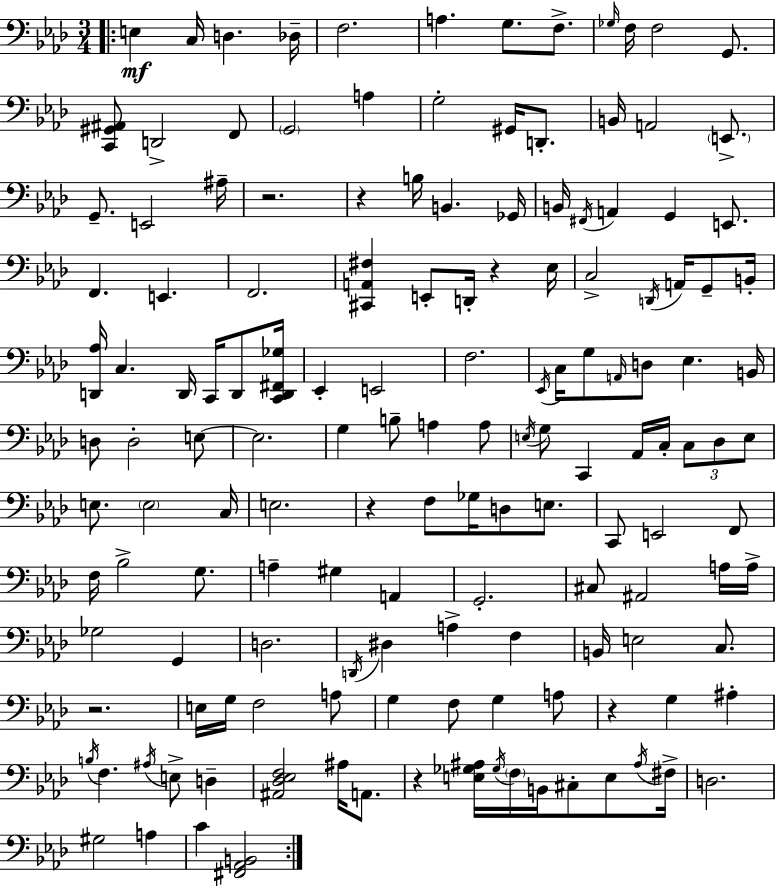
{
  \clef bass
  \numericTimeSignature
  \time 3/4
  \key aes \major
  \repeat volta 2 { \bar ".|:" e4\mf c16 d4. des16-- | f2. | a4. g8. f8.-> | \grace { ges16 } f16 f2 g,8. | \break <c, gis, ais,>8 d,2-> f,8 | \parenthesize g,2 a4 | g2-. gis,16 d,8.-. | b,16 a,2 \parenthesize e,8.-> | \break g,8.-- e,2 ais16-- | r2. | r4 b16 b,4. ges,16 | b,16 \acciaccatura { fis,16 } a,4 g,4 e,8. | \break f,4. e,4. | f,2. | <cis, a, fis>4 e,8-. d,16-. r4 ees16 | c2-> \acciaccatura { d,16 } a,16 g,8-- b,16-. | \break <d, aes>16 c4. d,16 c,16 d,8 <c, d, fis, ges>16 | ees,4-. e,2 | f2. | \acciaccatura { ees,16 } c16 g8 \grace { a,16 } d8 ees4. b,16 | \break d8 d2-. e8~ | e2. | g4 b8-- a4 a8 | \acciaccatura { e16 } g8 c,4 aes,16 c16-. \tuplet 3/2 { c8 des8 e8 } | \break e8. \parenthesize e2 c16 | e2. | r4 f8 ges16 d8 e8. | c,8 e,2 f,8 | \break f16 bes2-> g8. | a4-- gis4 a,4 | g,2.-. | cis8 ais,2 a16 a16-> | \break ges2 g,4 | d2. | \acciaccatura { d,16 } dis4 a4-> f4 | b,16 e2 c8. | \break r2. | e16 g16 f2 a8 | g4 f8 g4 a8 | r4 g4 ais4-. | \break \acciaccatura { b16 } f4. \acciaccatura { ais16 } e8-> d4-- | <ais, des ees f>2 ais16 a,8. | r4 <e ges ais>16 \acciaccatura { ges16 } \parenthesize f16 b,16 cis8-. e8 \acciaccatura { ais16 } fis16-> | d2. | \break gis2 a4 | c'4 <fis, aes, b,>2 | }
}